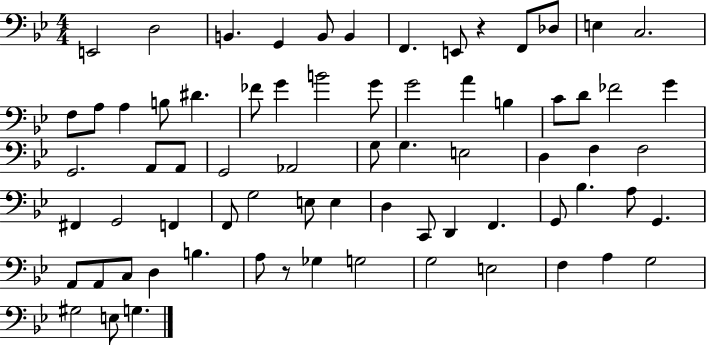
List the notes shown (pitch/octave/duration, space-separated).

E2/h D3/h B2/q. G2/q B2/e B2/q F2/q. E2/e R/q F2/e Db3/e E3/q C3/h. F3/e A3/e A3/q B3/e D#4/q. Fb4/e G4/q B4/h G4/e G4/h A4/q B3/q C4/e D4/e Fb4/h G4/q G2/h. A2/e A2/e G2/h Ab2/h G3/e G3/q. E3/h D3/q F3/q F3/h F#2/q G2/h F2/q F2/e G3/h E3/e E3/q D3/q C2/e D2/q F2/q. G2/e Bb3/q. A3/e G2/q. A2/e A2/e C3/e D3/q B3/q. A3/e R/e Gb3/q G3/h G3/h E3/h F3/q A3/q G3/h G#3/h E3/e G3/q.